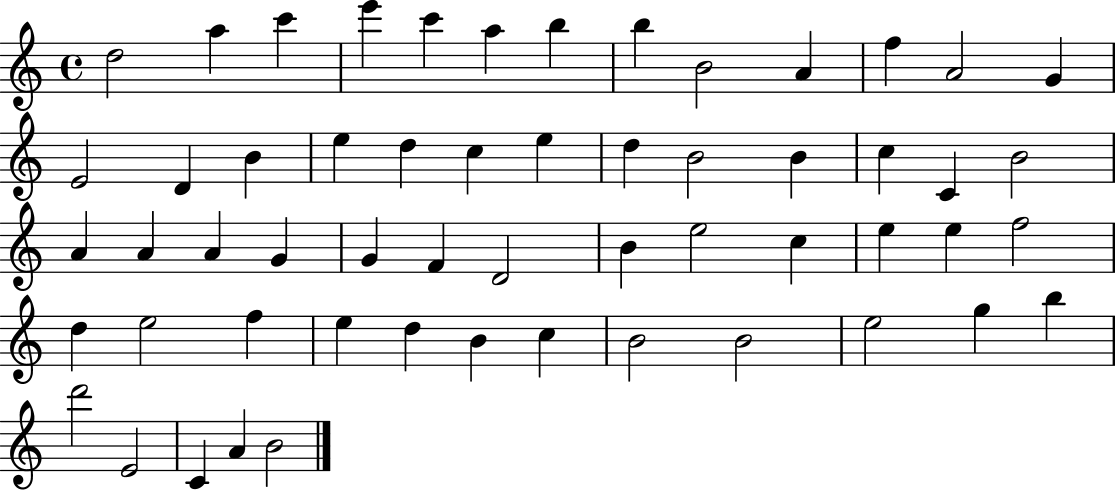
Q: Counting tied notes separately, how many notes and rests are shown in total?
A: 56